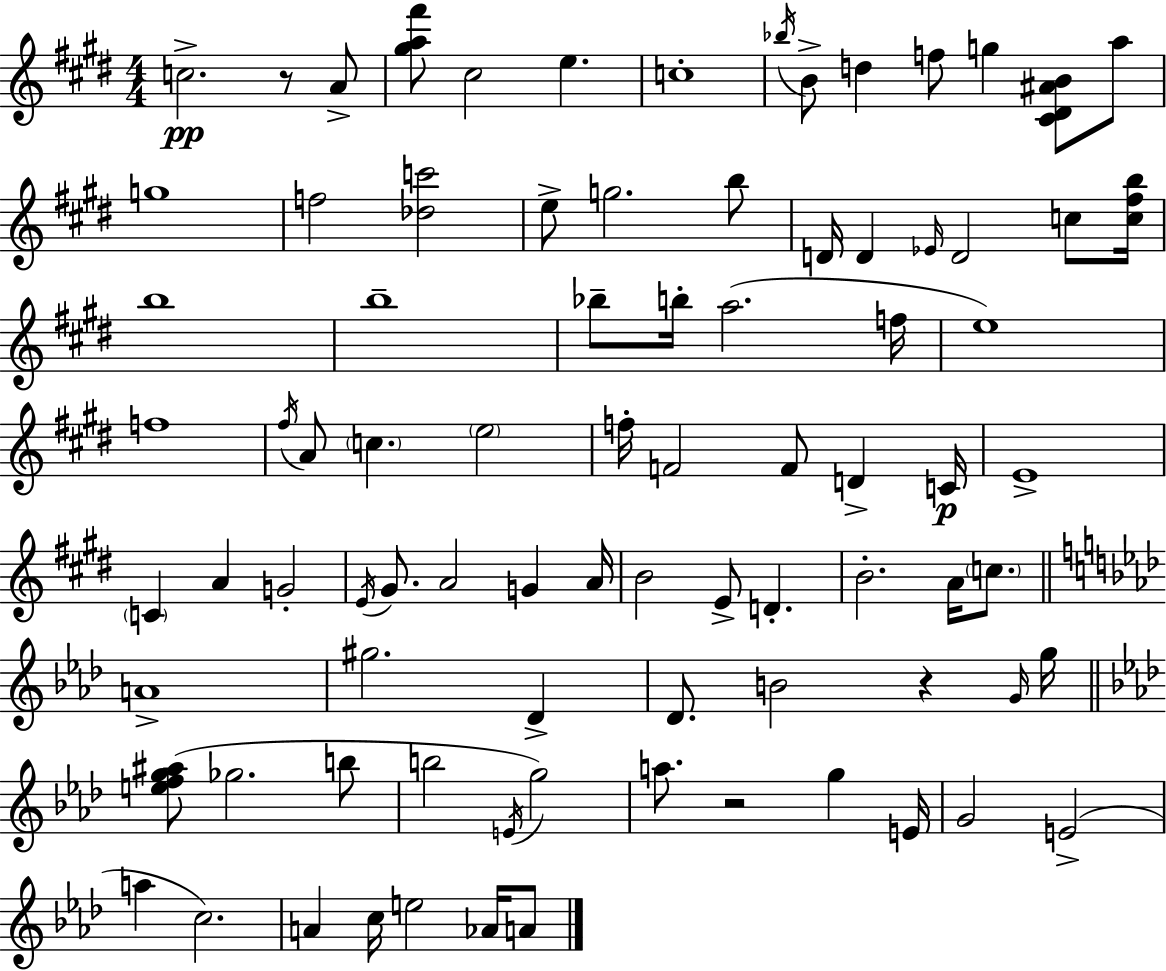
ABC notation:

X:1
T:
M:4/4
L:1/8
K:E
!pp!!accent!=c6 z !accent!A | [gaf'] c4 e3 | .=c8 | {/_b/2} !accent!=B =d2 =f =g2 [C^D^A=B] =a |
=g8 | =f4 [_d=c']4 | !accent!e =g6 b | =D/2 =D2 {_E/2} =D4 =c [=cfb]/2 |
b8 | !tenuto!b8 | !tenuto!_b .=b/2 (a6 =f/2 | e8) |
=f8 | {/f/2} A =c3 e4 | .=f/2 =F4 =F !accent!=D2 !p!=C/2 | !accent!E8 |
=C2 A2 .=G4 | {/E/2} G3/2 A4 =G2 A/2 | B4 !accent!E .=D3 | .B6 A/2 =c3/2 ||
K:Fm
!accent!=A8 | ^g6 !accent!D2 | D3/2 =B4 z2 {G/2} g/2 ||
K:Fm
([=efg^a] _g6 =b | =b4 {/=E/2} g4) | =a3/2 z4 g2 =E/2 | G4 (!accent!=E4 |
=a2 c6) | =A2 c/2 =e4 _A/2 =A |]